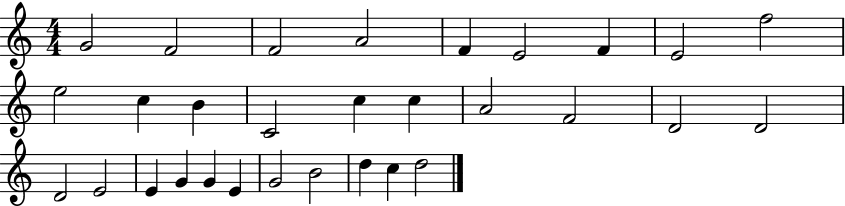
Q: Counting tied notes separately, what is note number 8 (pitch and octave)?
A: E4